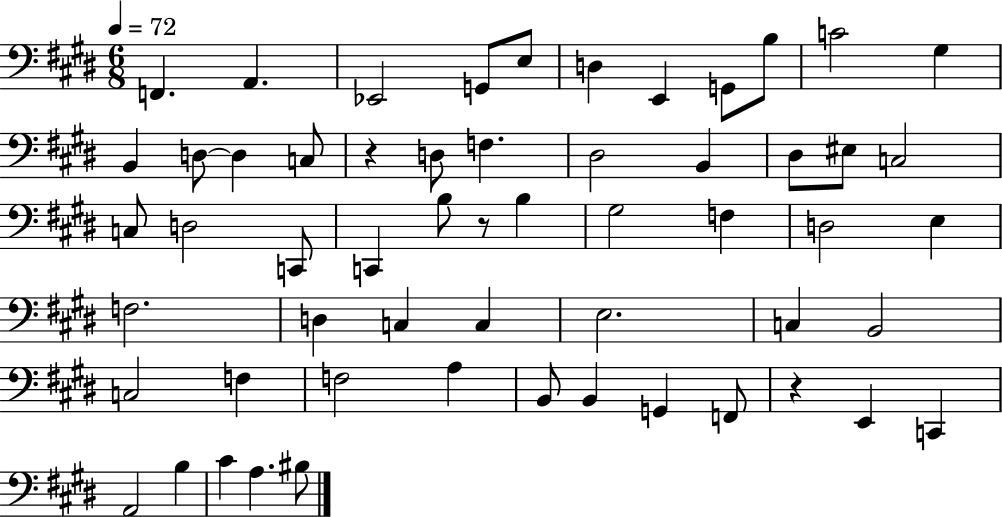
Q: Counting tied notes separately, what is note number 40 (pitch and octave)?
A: C3